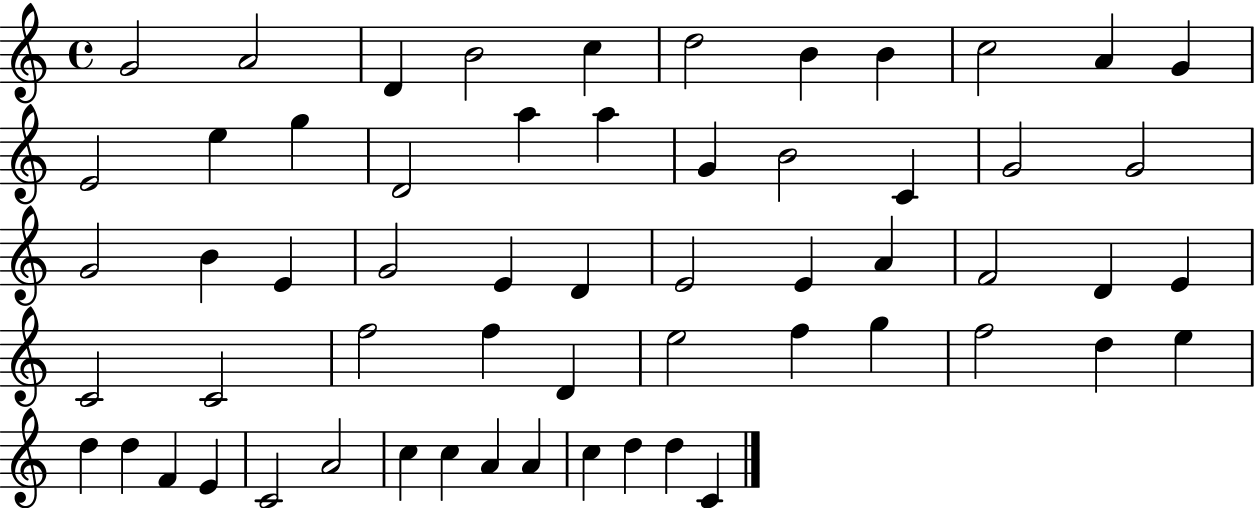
X:1
T:
M:C
L:1/8
K:C
G4 A4 | D2 B4 c2 | d4 B2 B2 | c4 A2 G2 |
E4 e2 g2 | D4 a2 a2 | G2 B4 C2 | G4 G4 |
G4 B2 E2 | G4 E2 D2 | E4 E2 A2 | F4 D2 E2 |
C4 C4 | f4 f2 D2 | e4 f2 g2 | f4 d2 e2 |
d2 d2 F2 E2 | C4 A4 | c2 c2 A2 A2 | c2 d2 d2 C2 |]